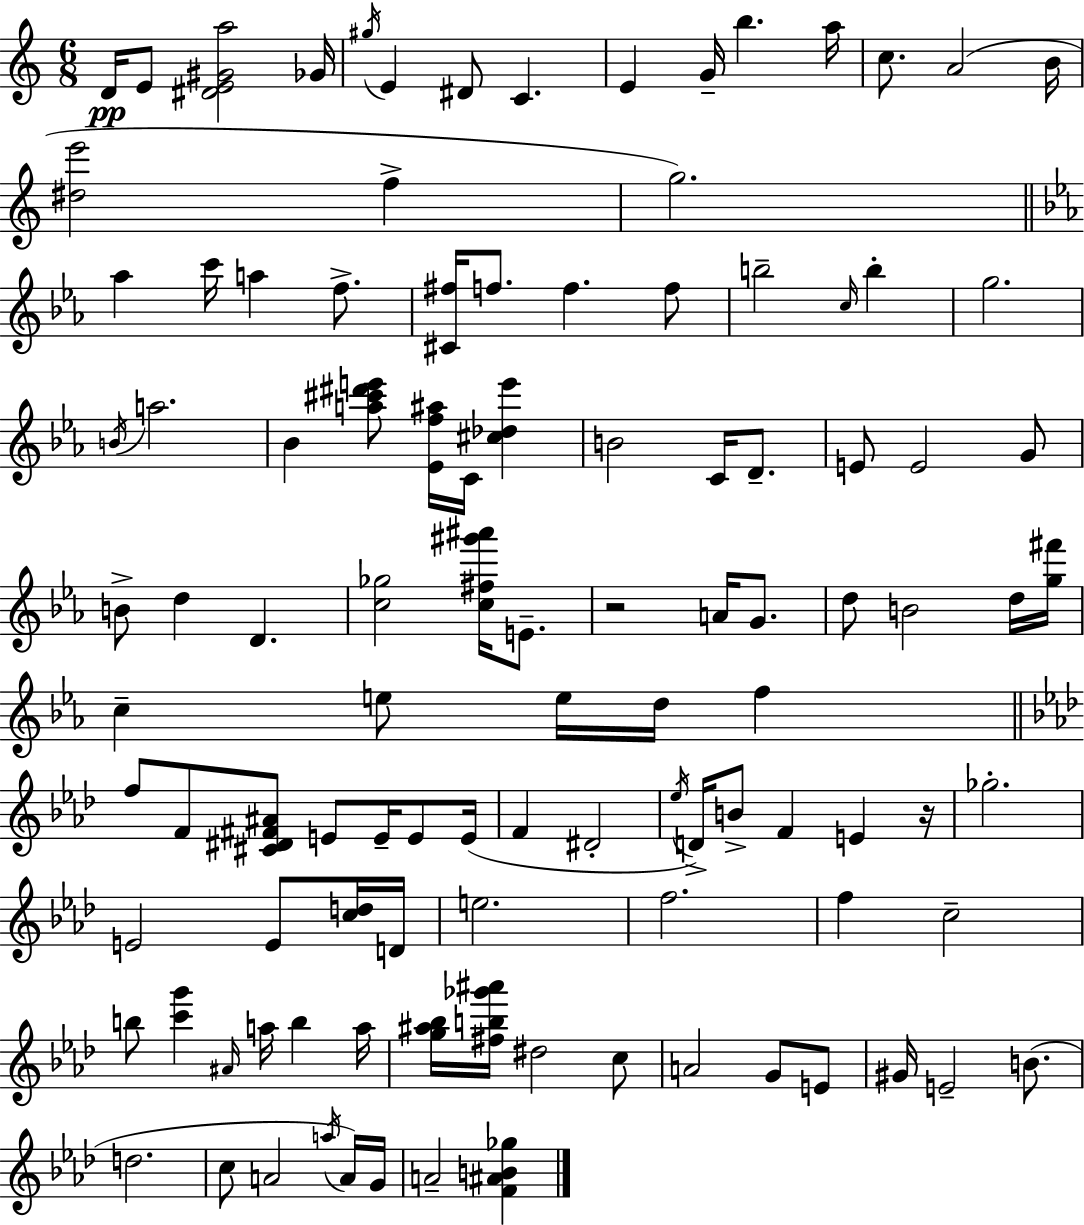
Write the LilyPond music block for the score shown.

{
  \clef treble
  \numericTimeSignature
  \time 6/8
  \key c \major
  d'16\pp e'8 <dis' e' gis' a''>2 ges'16 | \acciaccatura { gis''16 } e'4 dis'8 c'4. | e'4 g'16-- b''4. a''16 | c''8. a'2( b'16 | \break <dis'' e'''>2 f''4-> | g''2.) | \bar "||" \break \key ees \major aes''4 c'''16 a''4 f''8.-> | <cis' fis''>16 f''8. f''4. f''8 | b''2-- \grace { c''16 } b''4-. | g''2. | \break \acciaccatura { b'16 } a''2. | bes'4 <a'' cis''' dis''' e'''>8 <ees' f'' ais''>16 c'16 <cis'' des'' e'''>4 | b'2 c'16 d'8.-- | e'8 e'2 g'8 | \break b'8-> d''4 d'4. | <c'' ges''>2 <c'' fis'' gis''' ais'''>16 e'8.-- | r2 a'16 g'8. | d''8 b'2 d''16 <g'' fis'''>16 | \break c''4-- e''8 e''16 d''16 f''4 | \bar "||" \break \key aes \major f''8 f'8 <cis' dis' fis' ais'>8 e'8 e'16-- e'8 e'16( | f'4 dis'2-. | \acciaccatura { ees''16 }) d'16-> b'8-> f'4 e'4 r16 | ges''2.-. | \break e'2 e'8 <c'' d''>16 d'16 | e''2. | f''2. | f''4 c''2-- | \break b''8 <c''' g'''>4 \grace { ais'16 } a''16 b''4 a''16 | <g'' ais'' bes''>16 <fis'' b'' ges''' ais'''>16 dis''2 c''8 | a'2 g'8 e'8 | gis'16 e'2-- b'8.( | \break d''2. | c''8 a'2 \acciaccatura { a''16 }) a'16 g'16 | a'2-- <f' ais' b' ges''>4 | \bar "|."
}